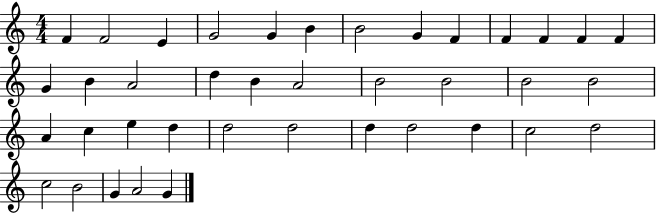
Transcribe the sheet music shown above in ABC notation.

X:1
T:
M:4/4
L:1/8
K:C
F2 F4 E2 | G4 G2 B2 | B4 G2 F2 | F2 F2 F2 F2 |
G2 B2 A4 | d2 B2 A4 | B4 B4 | B4 B4 |
A2 c2 e2 d2 | d4 d4 | d2 d4 d2 | c4 d4 |
c4 B4 | G2 A4 G2 |]